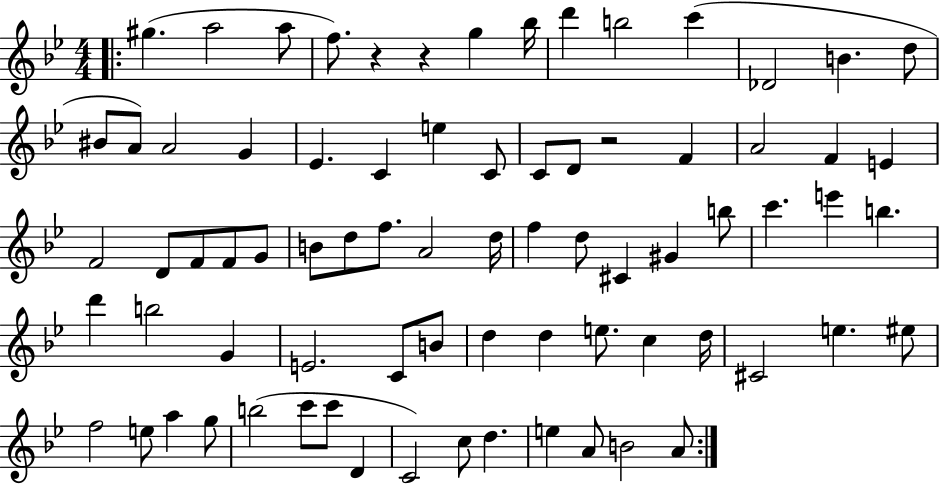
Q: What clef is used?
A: treble